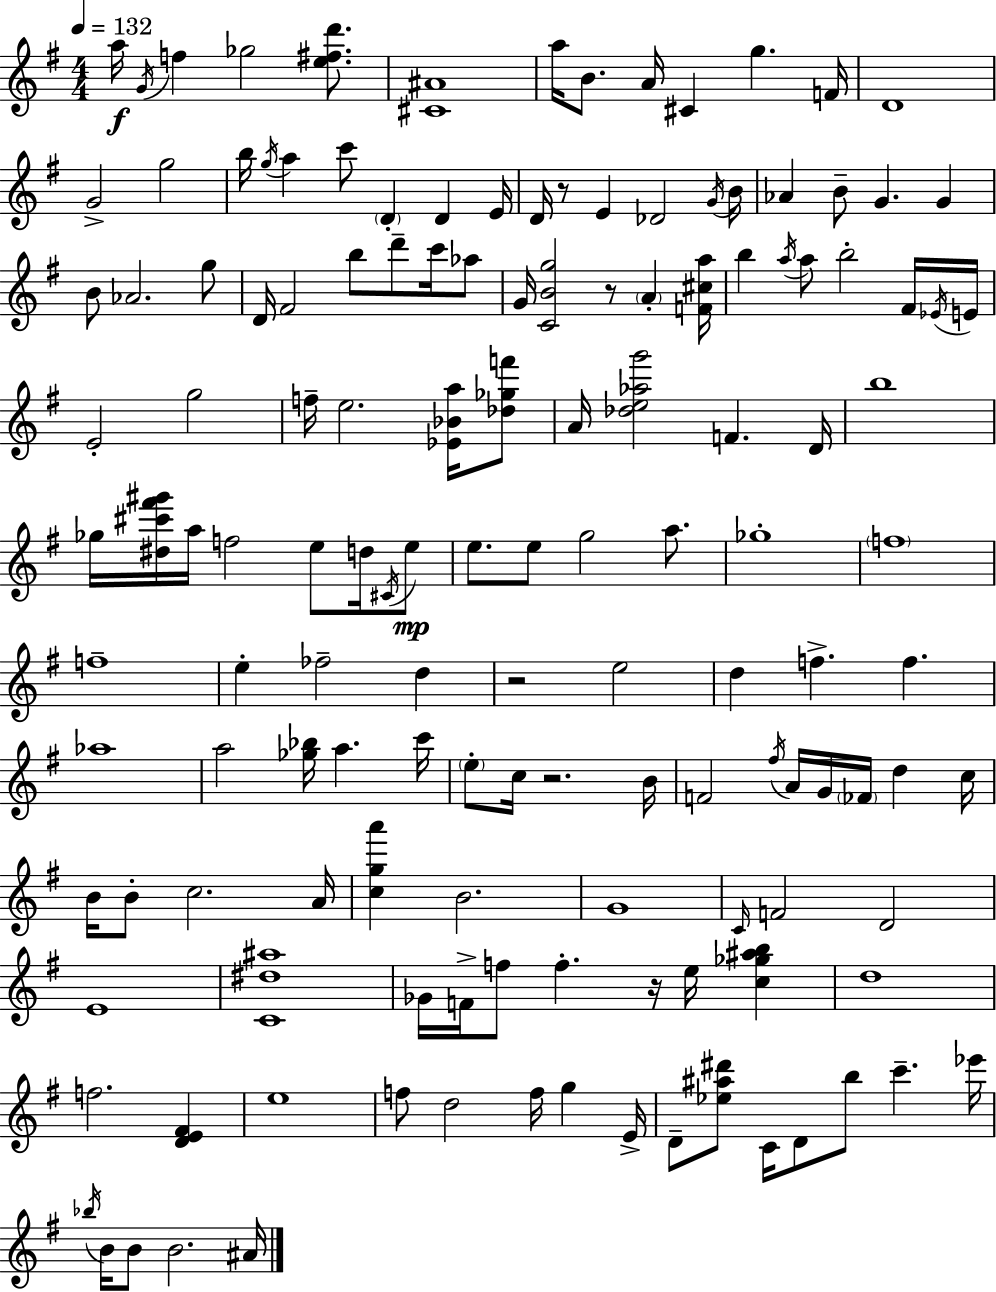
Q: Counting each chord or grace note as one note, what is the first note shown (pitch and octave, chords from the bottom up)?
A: A5